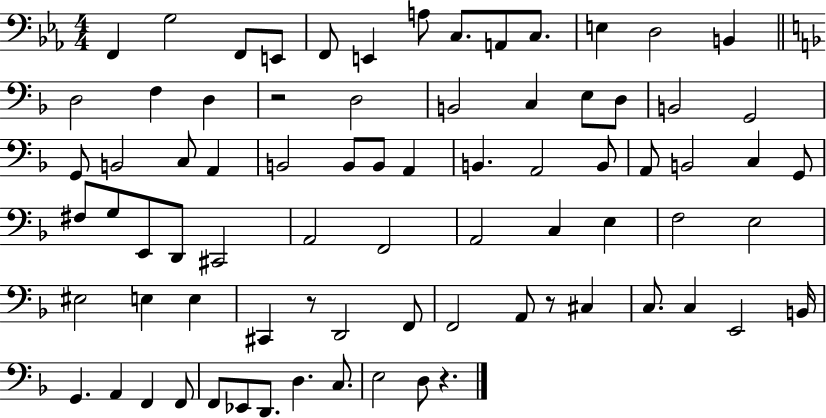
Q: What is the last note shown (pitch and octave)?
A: D3